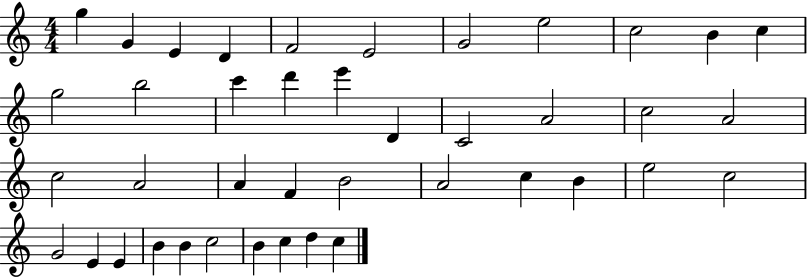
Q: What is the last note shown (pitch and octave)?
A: C5